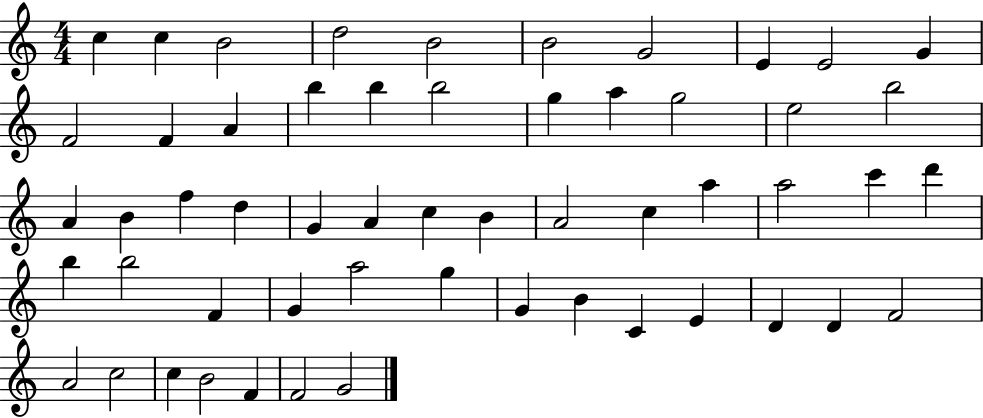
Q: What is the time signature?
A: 4/4